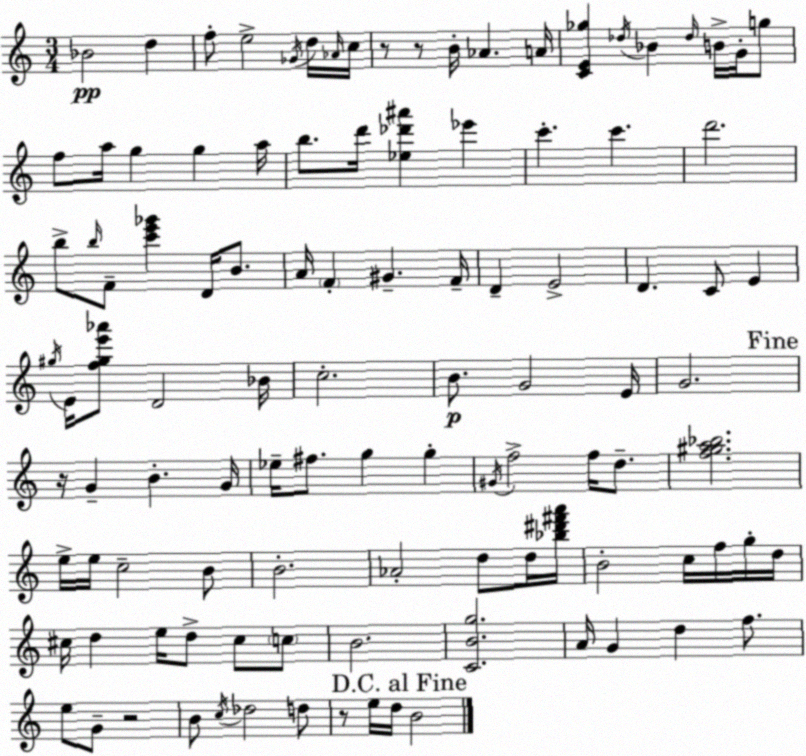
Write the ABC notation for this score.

X:1
T:
M:3/4
L:1/8
K:Am
!pp!_B4 d2 | .f !accent!e4 {/_G/2} d/2 {_A/2} c/2 | z z .B/2 _A3 =A/2 | [CE_g]2 {/_d/2} _B2 {_d/2} !accent!=B/2 .=G/2 =g |
f a/2 g2 g2 a/2 | b3/2 d'/2 [_e_d'^a']2 _e'2 | .c'3 c'3 | d'6 |
!accent!b {b/2} !tenuto!F [c'e'_g']2 D/2 B3/2 | A/2 .F2 !tenuto!^G3 !tenuto!F/2 | !tenuto!D2 !accent!E4 | D3 C E2 |
{/^g/2} E/2 [f^ge'_a'] D4 _B/2 | .c6 | !p!B3/2 G4 E/2 | G6 "^Fine"|
z/2 !tenuto!G2 .B3 G/2 | !tenuto!_e/2 ^f3/2 g2 .g2 | {/^G/2} !accent!f4 f/2 !tenuto!d3/2 | [f^ga_b]6 |
!accent!e/2 e/2 !tenuto!c4 B | .B6 | ._A4 d d/2 [_b^d'^f'=a']/2 | .B4 c/2 f/2 .g/2 d/2 |
^c/2 d2 e/2 !accent!d ^c =c | B6 | [CBg]6 | A/2 G2 d2 f3/2 |
e !tenuto!G z4 | B {/c/2} _d4 =d | z e/2 d/2 B4 "^D.C. al Fine"|]